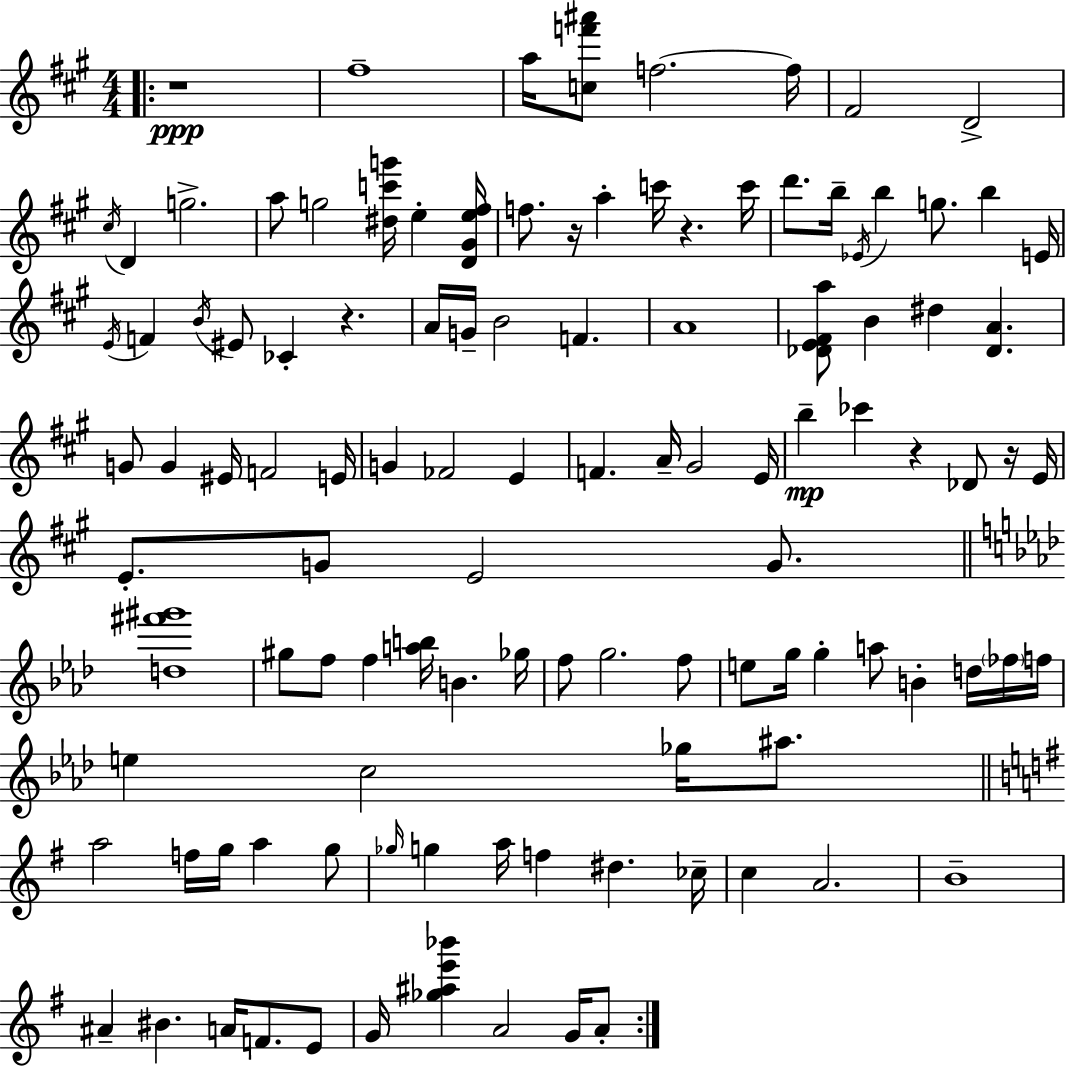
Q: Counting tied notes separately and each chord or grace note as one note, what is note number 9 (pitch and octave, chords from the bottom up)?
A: D4